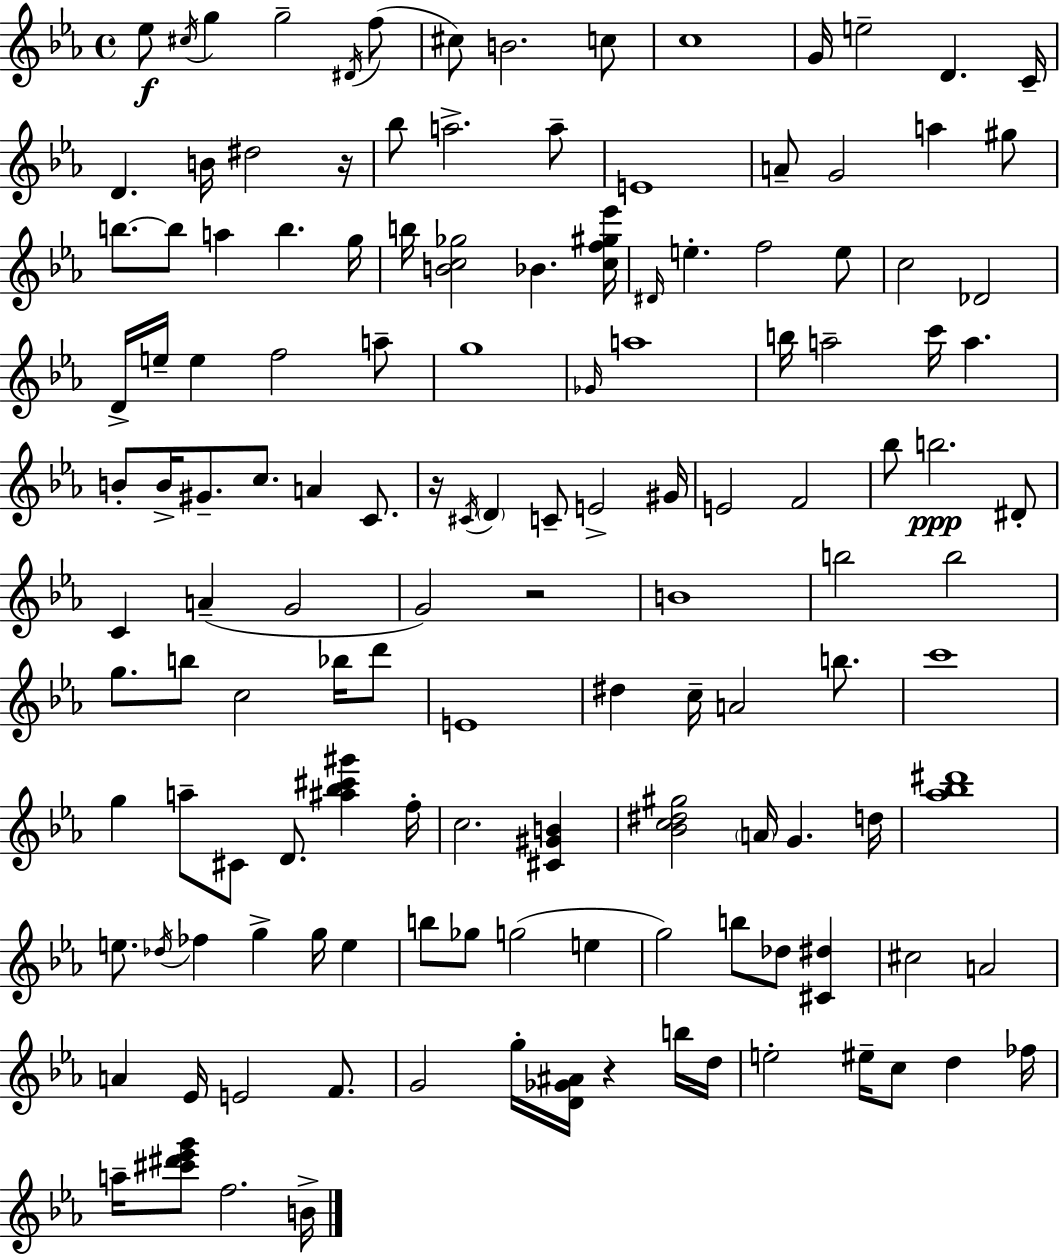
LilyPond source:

{
  \clef treble
  \time 4/4
  \defaultTimeSignature
  \key ees \major
  ees''8\f \acciaccatura { cis''16 } g''4 g''2-- \acciaccatura { dis'16 }( f''8 | cis''8) b'2. c''8 | c''1 | g'16 e''2-- d'4. c'16-- | \break d'4. b'16 dis''2 r16 | bes''8 a''2.-> a''8-- | e'1 | a'8-- g'2 a''4 gis''8 | \break b''8.~ b''8 a''4 b''4. g''16 | b''16 <b' c'' ges''>2 bes'4. <c'' f'' gis'' ees'''>16 | \grace { dis'16 } e''4.-. f''2 e''8 | c''2 des'2 | \break d'16-> e''16-- e''4 f''2 a''8-- | g''1 | \grace { ges'16 } a''1 | b''16 a''2-- c'''16 a''4. | \break b'8-. b'16-> gis'8.-- c''8. a'4 c'8. | r16 \acciaccatura { cis'16 } \parenthesize d'4 c'8-- e'2-> gis'16 | e'2 f'2 | bes''8 b''2.\ppp dis'8-. | \break c'4 a'4--( g'2 | g'2) r2 | b'1 | b''2 b''2 | \break g''8. b''8 c''2 bes''16 d'''8 | e'1 | dis''4 c''16-- a'2 b''8. | c'''1 | \break g''4 a''8-- cis'8 d'8. <ais'' bes'' cis''' gis'''>4 f''16-. | c''2. <cis' gis' b'>4 | <bes' c'' dis'' gis''>2 \parenthesize a'16 g'4. d''16 | <aes'' bes'' dis'''>1 | \break e''8. \acciaccatura { des''16 } fes''4 g''4-> g''16 e''4 | b''8 ges''8 g''2( e''4 | g''2) b''8 des''8 <cis' dis''>4 | cis''2 a'2 | \break a'4 ees'16 e'2 f'8. | g'2 g''16-. <d' ges' ais'>16 r4 b''16 d''16 | e''2-. eis''16-- c''8 d''4 fes''16 | a''16-- <cis''' dis''' ees''' g'''>8 f''2. b'16-> | \break \bar "|."
}